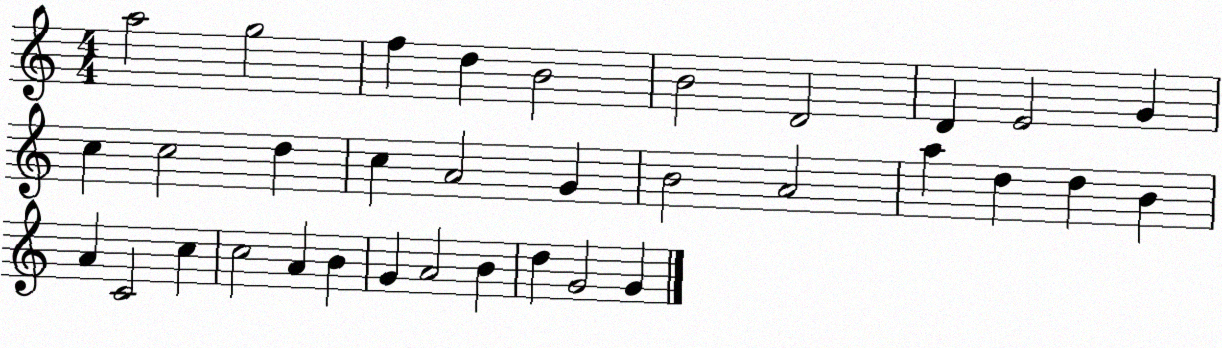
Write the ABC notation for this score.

X:1
T:
M:4/4
L:1/8
K:C
a4 g4 | f2 d2 B4 | B4 D4 | D2 E4 G2 |
c2 c4 d2 | c2 A4 G2 | B4 A4 | a2 d2 d2 B2 |
A2 C4 c2 | c4 A2 B2 | G2 A4 B2 | d2 G4 G2 |]